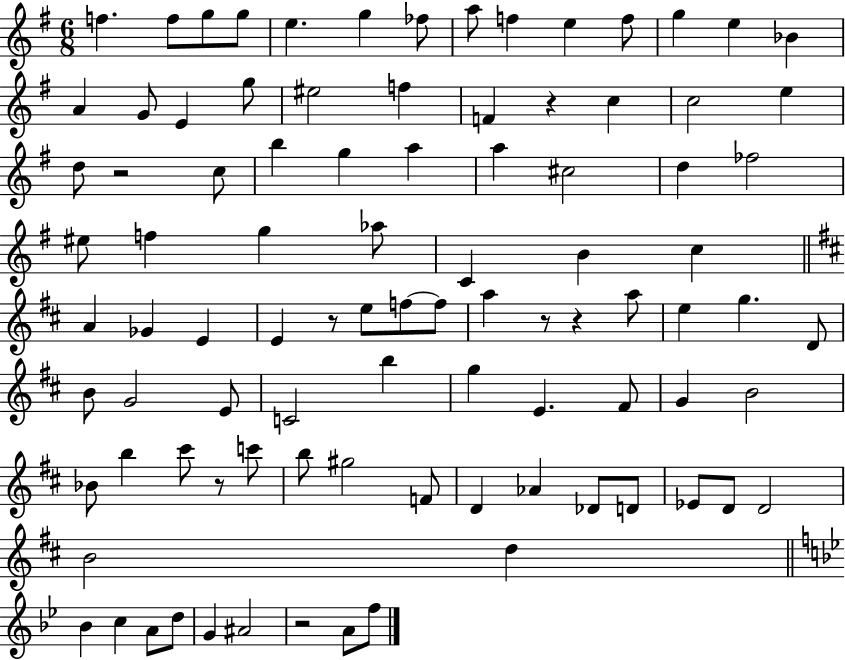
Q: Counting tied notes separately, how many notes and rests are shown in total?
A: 93